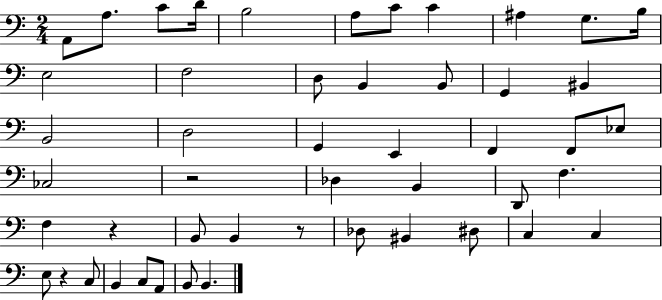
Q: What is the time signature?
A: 2/4